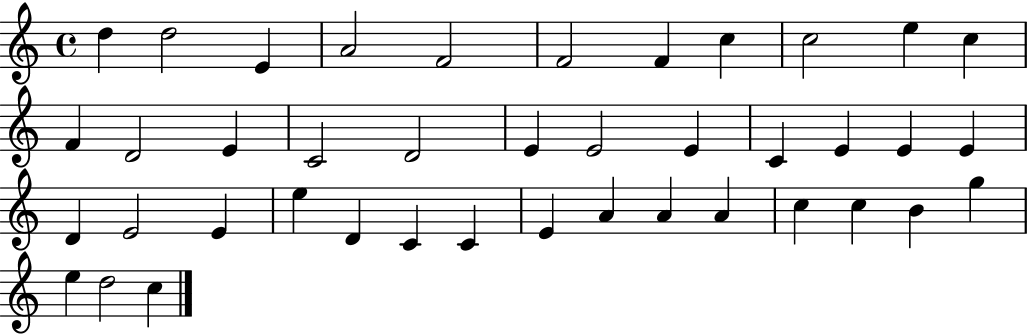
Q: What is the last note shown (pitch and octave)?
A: C5